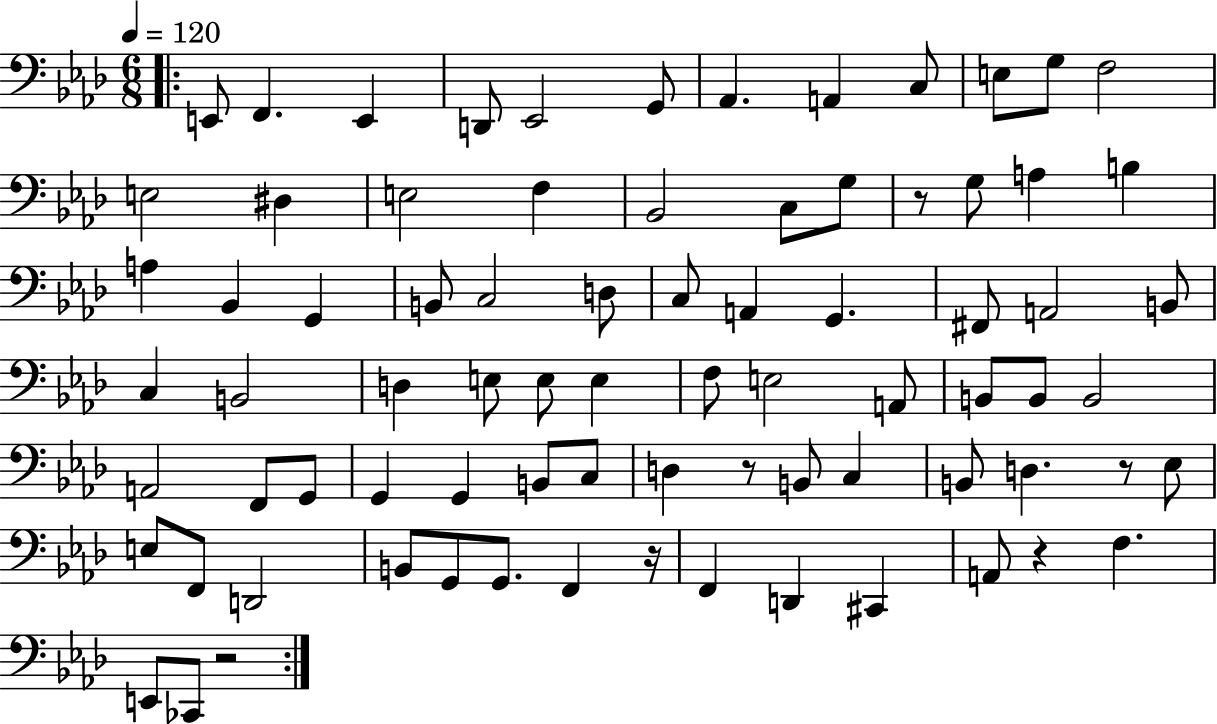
E2/e F2/q. E2/q D2/e Eb2/h G2/e Ab2/q. A2/q C3/e E3/e G3/e F3/h E3/h D#3/q E3/h F3/q Bb2/h C3/e G3/e R/e G3/e A3/q B3/q A3/q Bb2/q G2/q B2/e C3/h D3/e C3/e A2/q G2/q. F#2/e A2/h B2/e C3/q B2/h D3/q E3/e E3/e E3/q F3/e E3/h A2/e B2/e B2/e B2/h A2/h F2/e G2/e G2/q G2/q B2/e C3/e D3/q R/e B2/e C3/q B2/e D3/q. R/e Eb3/e E3/e F2/e D2/h B2/e G2/e G2/e. F2/q R/s F2/q D2/q C#2/q A2/e R/q F3/q. E2/e Cb2/e R/h